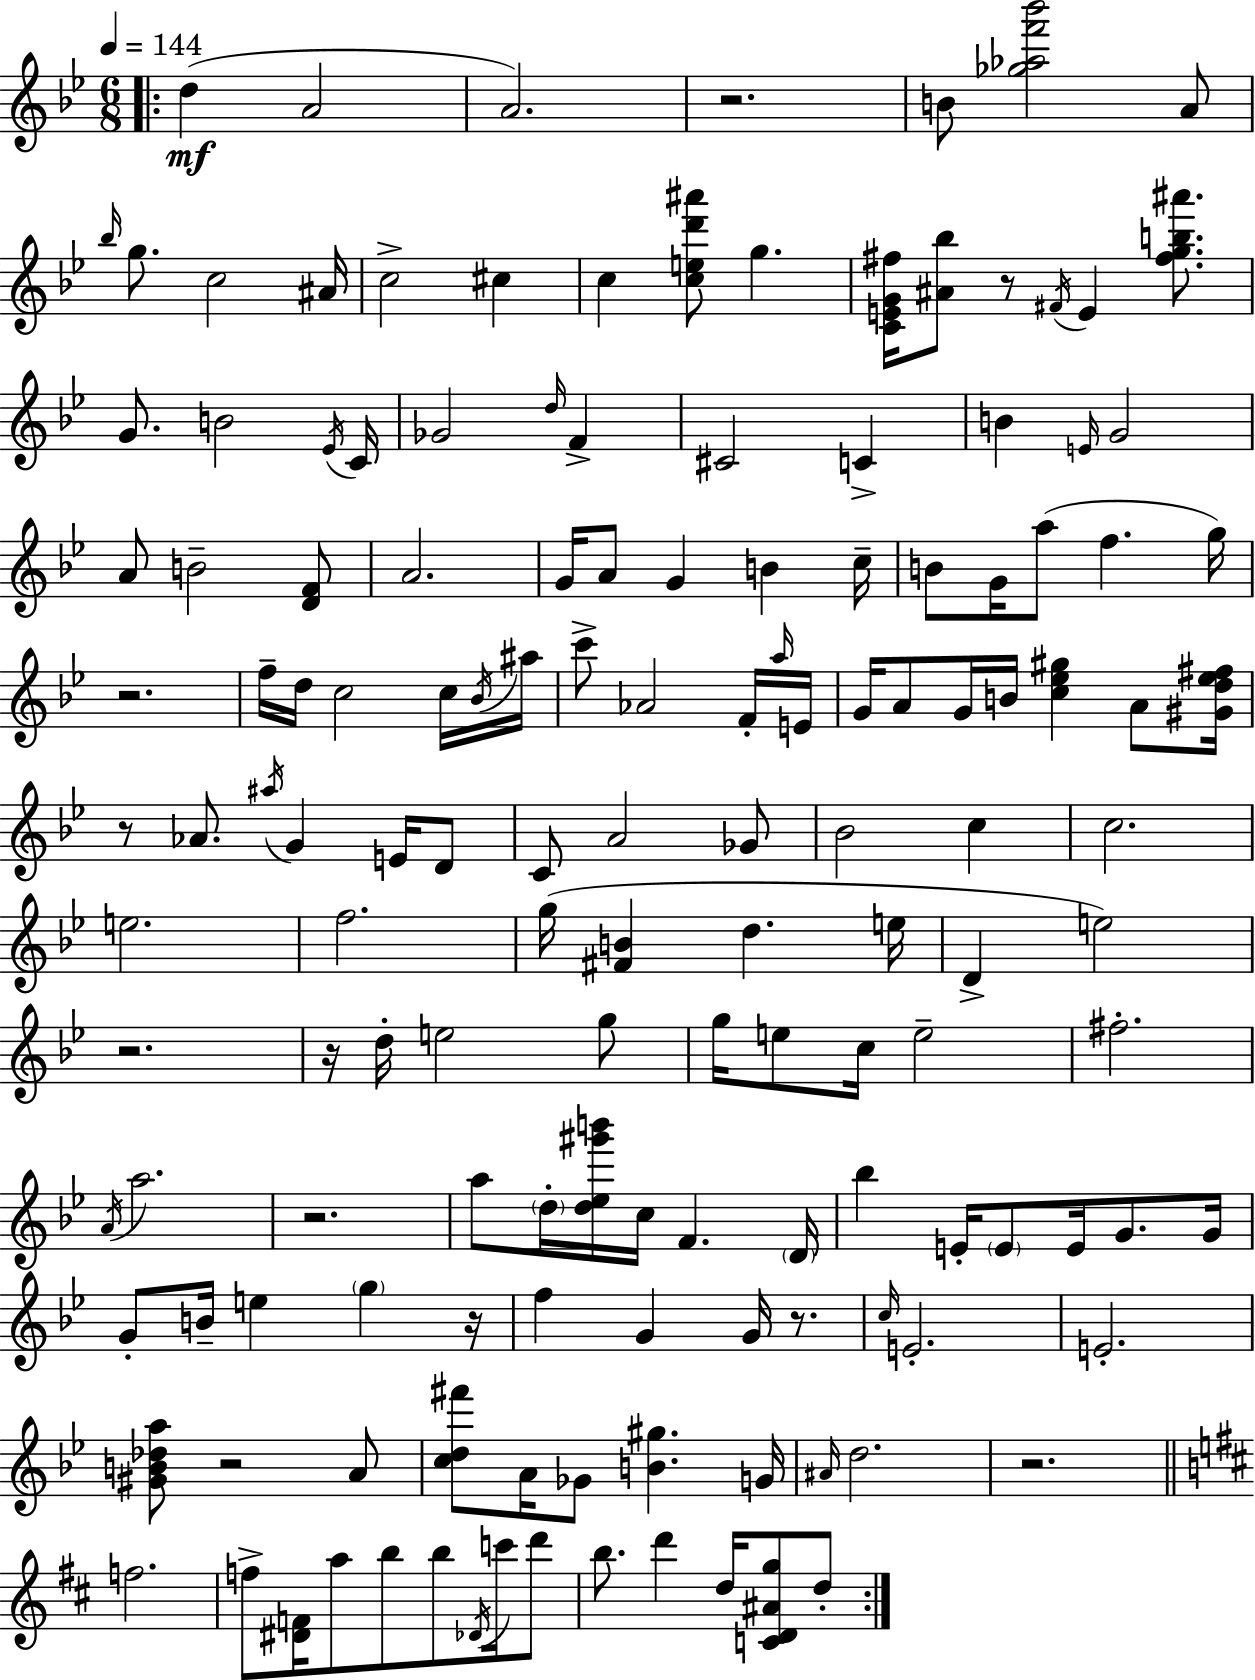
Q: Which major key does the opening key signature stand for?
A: Bb major